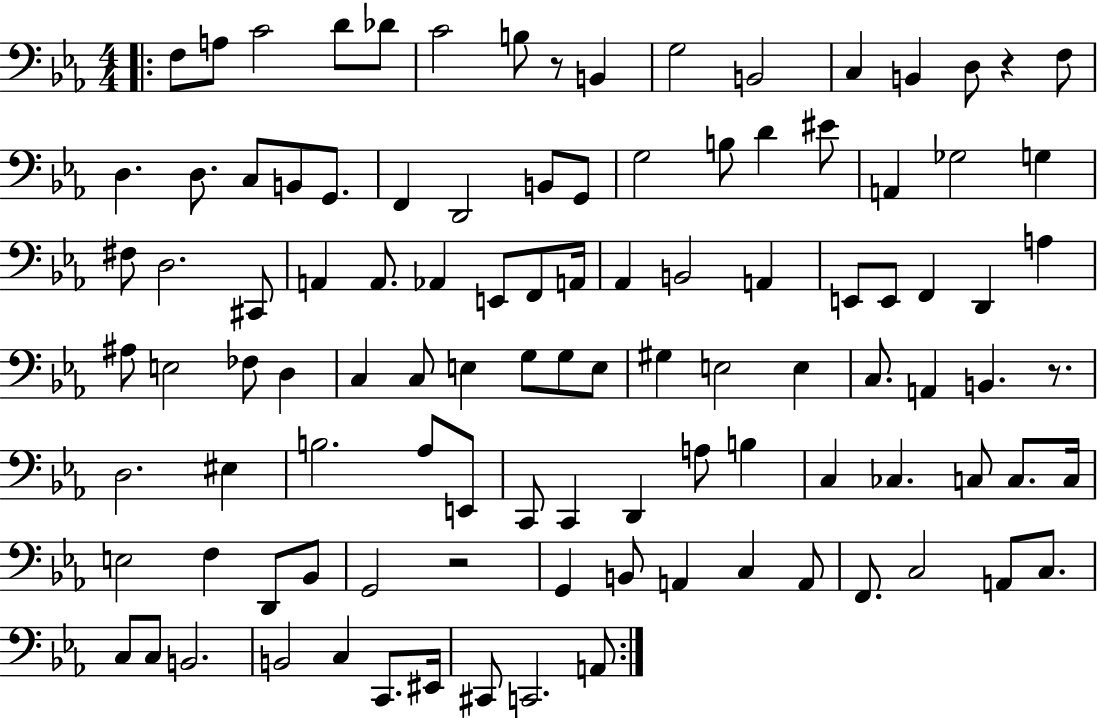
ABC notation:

X:1
T:
M:4/4
L:1/8
K:Eb clef=bass
|: F, =A, C4 D _D | C4 =B, z =B,,2 | G,4 =B,,4 | C,2 =B,,2 D, z2 F, |
D,3 D,3/2 C, =B,, G,,3/2 | F,,2 D,,4 =B,, G,, | G,4 =B, D2 ^E | =A,,2 _G,4 =G,2 |
^F, D,6 ^C,, | =A,,2 =A,,3/2 _A,,2 =E,, F,, =A,,/2 | A,,2 =B,,4 =A,,2 | =E,, =E,, F,,2 D,,2 =A,2 |
^A, =E,4 _F, D,2 | C,2 C, =E,2 G, G, =E, | ^G,2 =E,4 =E,2 | C,3/2 =A,,2 =B,,3 z3/2 |
D,6 ^E,2 | =B,6 A, =E,, | C,, C,,2 D,,2 =A, =B,2 | C,2 _C,3 =C, =C,3/2 =C,/2 |
=E,4 F,2 D,, B,, | G,,4 z4 | G,,2 =B,, =A,,2 C,2 =A,, | F,,3/2 C,4 =A,, C,3/2 |
C, C, =B,,6 | =B,,4 C,2 C,,3/2 ^E,,/2 | ^C,, =C,,6 =A,, :|